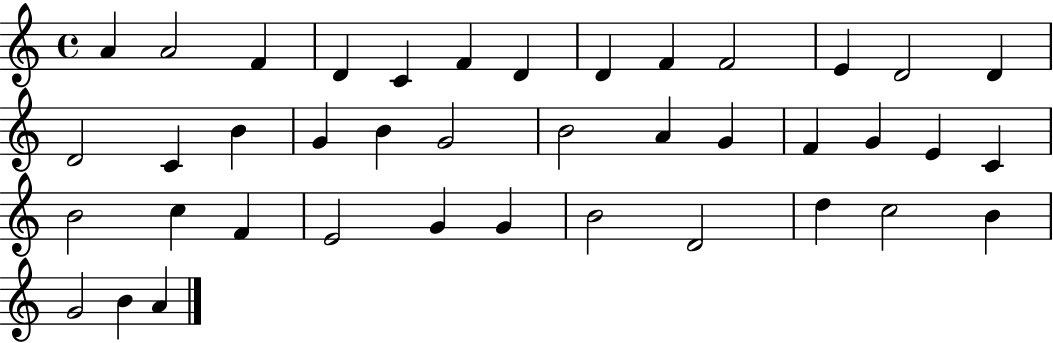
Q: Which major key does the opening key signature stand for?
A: C major